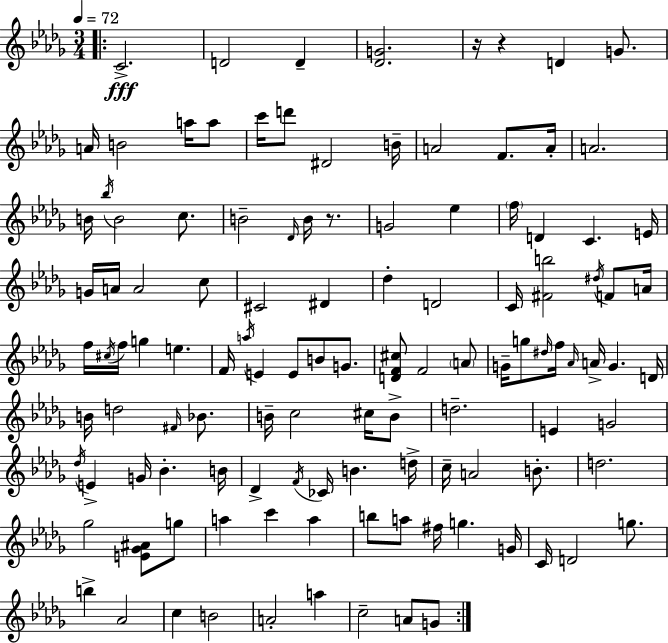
{
  \clef treble
  \numericTimeSignature
  \time 3/4
  \key bes \minor
  \tempo 4 = 72
  \repeat volta 2 { \bar ".|:" c'2.->\fff | d'2 d'4-- | <des' g'>2. | r16 r4 d'4 g'8. | \break a'16 b'2 a''16 a''8 | c'''16 d'''8 dis'2 b'16-- | a'2 f'8. a'16-. | a'2. | \break b'16 \acciaccatura { bes''16 } b'2 c''8. | b'2-- \grace { des'16 } b'16 r8. | g'2 ees''4 | \parenthesize f''16 d'4 c'4. e'16 | \break g'16 a'16 a'2 c''8 | cis'2 dis'4 | des''4-. d'2 | c'16 <fis' b''>2 \acciaccatura { dis''16 } f'8 a'16 | \break f''16 \acciaccatura { cis''16 } f''16 g''4 e''4. | f'16 \acciaccatura { a''16 } e'4 e'8 b'8 g'8. | <d' f' cis''>8 f'2 \parenthesize a'8 | g'16-- g''8 \grace { dis''16 } f''16 \grace { aes'16 } a'16-> g'4. d'16 | \break b'16 d''2 \grace { fis'16 } bes'8. | b'16-- c''2 cis''16 b'8-> | d''2.-- | e'4 g'2 | \break \acciaccatura { des''16 } e'4-> g'16 bes'4.-. b'16 | des'4-> \acciaccatura { f'16 } ces'16 b'4. d''16-> | c''16-- a'2 b'8.-. | d''2. | \break ges''2 <e' ges' ais'>8 g''8 | a''4 c'''4 a''4 | b''8 a''8 fis''16 g''4. g'16 | c'16 d'2 g''8. | \break b''4-> aes'2 | c''4 b'2 | a'2-. a''4 | c''2-- a'8 g'8 | \break }
}